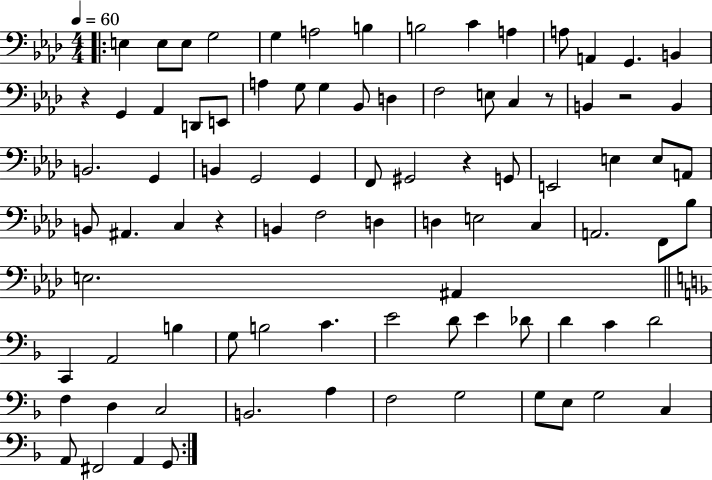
E3/q E3/e E3/e G3/h G3/q A3/h B3/q B3/h C4/q A3/q A3/e A2/q G2/q. B2/q R/q G2/q Ab2/q D2/e E2/e A3/q G3/e G3/q Bb2/e D3/q F3/h E3/e C3/q R/e B2/q R/h B2/q B2/h. G2/q B2/q G2/h G2/q F2/e G#2/h R/q G2/e E2/h E3/q E3/e A2/e B2/e A#2/q. C3/q R/q B2/q F3/h D3/q D3/q E3/h C3/q A2/h. F2/e Bb3/e E3/h. A#2/q C2/q A2/h B3/q G3/e B3/h C4/q. E4/h D4/e E4/q Db4/e D4/q C4/q D4/h F3/q D3/q C3/h B2/h. A3/q F3/h G3/h G3/e E3/e G3/h C3/q A2/e F#2/h A2/q G2/e